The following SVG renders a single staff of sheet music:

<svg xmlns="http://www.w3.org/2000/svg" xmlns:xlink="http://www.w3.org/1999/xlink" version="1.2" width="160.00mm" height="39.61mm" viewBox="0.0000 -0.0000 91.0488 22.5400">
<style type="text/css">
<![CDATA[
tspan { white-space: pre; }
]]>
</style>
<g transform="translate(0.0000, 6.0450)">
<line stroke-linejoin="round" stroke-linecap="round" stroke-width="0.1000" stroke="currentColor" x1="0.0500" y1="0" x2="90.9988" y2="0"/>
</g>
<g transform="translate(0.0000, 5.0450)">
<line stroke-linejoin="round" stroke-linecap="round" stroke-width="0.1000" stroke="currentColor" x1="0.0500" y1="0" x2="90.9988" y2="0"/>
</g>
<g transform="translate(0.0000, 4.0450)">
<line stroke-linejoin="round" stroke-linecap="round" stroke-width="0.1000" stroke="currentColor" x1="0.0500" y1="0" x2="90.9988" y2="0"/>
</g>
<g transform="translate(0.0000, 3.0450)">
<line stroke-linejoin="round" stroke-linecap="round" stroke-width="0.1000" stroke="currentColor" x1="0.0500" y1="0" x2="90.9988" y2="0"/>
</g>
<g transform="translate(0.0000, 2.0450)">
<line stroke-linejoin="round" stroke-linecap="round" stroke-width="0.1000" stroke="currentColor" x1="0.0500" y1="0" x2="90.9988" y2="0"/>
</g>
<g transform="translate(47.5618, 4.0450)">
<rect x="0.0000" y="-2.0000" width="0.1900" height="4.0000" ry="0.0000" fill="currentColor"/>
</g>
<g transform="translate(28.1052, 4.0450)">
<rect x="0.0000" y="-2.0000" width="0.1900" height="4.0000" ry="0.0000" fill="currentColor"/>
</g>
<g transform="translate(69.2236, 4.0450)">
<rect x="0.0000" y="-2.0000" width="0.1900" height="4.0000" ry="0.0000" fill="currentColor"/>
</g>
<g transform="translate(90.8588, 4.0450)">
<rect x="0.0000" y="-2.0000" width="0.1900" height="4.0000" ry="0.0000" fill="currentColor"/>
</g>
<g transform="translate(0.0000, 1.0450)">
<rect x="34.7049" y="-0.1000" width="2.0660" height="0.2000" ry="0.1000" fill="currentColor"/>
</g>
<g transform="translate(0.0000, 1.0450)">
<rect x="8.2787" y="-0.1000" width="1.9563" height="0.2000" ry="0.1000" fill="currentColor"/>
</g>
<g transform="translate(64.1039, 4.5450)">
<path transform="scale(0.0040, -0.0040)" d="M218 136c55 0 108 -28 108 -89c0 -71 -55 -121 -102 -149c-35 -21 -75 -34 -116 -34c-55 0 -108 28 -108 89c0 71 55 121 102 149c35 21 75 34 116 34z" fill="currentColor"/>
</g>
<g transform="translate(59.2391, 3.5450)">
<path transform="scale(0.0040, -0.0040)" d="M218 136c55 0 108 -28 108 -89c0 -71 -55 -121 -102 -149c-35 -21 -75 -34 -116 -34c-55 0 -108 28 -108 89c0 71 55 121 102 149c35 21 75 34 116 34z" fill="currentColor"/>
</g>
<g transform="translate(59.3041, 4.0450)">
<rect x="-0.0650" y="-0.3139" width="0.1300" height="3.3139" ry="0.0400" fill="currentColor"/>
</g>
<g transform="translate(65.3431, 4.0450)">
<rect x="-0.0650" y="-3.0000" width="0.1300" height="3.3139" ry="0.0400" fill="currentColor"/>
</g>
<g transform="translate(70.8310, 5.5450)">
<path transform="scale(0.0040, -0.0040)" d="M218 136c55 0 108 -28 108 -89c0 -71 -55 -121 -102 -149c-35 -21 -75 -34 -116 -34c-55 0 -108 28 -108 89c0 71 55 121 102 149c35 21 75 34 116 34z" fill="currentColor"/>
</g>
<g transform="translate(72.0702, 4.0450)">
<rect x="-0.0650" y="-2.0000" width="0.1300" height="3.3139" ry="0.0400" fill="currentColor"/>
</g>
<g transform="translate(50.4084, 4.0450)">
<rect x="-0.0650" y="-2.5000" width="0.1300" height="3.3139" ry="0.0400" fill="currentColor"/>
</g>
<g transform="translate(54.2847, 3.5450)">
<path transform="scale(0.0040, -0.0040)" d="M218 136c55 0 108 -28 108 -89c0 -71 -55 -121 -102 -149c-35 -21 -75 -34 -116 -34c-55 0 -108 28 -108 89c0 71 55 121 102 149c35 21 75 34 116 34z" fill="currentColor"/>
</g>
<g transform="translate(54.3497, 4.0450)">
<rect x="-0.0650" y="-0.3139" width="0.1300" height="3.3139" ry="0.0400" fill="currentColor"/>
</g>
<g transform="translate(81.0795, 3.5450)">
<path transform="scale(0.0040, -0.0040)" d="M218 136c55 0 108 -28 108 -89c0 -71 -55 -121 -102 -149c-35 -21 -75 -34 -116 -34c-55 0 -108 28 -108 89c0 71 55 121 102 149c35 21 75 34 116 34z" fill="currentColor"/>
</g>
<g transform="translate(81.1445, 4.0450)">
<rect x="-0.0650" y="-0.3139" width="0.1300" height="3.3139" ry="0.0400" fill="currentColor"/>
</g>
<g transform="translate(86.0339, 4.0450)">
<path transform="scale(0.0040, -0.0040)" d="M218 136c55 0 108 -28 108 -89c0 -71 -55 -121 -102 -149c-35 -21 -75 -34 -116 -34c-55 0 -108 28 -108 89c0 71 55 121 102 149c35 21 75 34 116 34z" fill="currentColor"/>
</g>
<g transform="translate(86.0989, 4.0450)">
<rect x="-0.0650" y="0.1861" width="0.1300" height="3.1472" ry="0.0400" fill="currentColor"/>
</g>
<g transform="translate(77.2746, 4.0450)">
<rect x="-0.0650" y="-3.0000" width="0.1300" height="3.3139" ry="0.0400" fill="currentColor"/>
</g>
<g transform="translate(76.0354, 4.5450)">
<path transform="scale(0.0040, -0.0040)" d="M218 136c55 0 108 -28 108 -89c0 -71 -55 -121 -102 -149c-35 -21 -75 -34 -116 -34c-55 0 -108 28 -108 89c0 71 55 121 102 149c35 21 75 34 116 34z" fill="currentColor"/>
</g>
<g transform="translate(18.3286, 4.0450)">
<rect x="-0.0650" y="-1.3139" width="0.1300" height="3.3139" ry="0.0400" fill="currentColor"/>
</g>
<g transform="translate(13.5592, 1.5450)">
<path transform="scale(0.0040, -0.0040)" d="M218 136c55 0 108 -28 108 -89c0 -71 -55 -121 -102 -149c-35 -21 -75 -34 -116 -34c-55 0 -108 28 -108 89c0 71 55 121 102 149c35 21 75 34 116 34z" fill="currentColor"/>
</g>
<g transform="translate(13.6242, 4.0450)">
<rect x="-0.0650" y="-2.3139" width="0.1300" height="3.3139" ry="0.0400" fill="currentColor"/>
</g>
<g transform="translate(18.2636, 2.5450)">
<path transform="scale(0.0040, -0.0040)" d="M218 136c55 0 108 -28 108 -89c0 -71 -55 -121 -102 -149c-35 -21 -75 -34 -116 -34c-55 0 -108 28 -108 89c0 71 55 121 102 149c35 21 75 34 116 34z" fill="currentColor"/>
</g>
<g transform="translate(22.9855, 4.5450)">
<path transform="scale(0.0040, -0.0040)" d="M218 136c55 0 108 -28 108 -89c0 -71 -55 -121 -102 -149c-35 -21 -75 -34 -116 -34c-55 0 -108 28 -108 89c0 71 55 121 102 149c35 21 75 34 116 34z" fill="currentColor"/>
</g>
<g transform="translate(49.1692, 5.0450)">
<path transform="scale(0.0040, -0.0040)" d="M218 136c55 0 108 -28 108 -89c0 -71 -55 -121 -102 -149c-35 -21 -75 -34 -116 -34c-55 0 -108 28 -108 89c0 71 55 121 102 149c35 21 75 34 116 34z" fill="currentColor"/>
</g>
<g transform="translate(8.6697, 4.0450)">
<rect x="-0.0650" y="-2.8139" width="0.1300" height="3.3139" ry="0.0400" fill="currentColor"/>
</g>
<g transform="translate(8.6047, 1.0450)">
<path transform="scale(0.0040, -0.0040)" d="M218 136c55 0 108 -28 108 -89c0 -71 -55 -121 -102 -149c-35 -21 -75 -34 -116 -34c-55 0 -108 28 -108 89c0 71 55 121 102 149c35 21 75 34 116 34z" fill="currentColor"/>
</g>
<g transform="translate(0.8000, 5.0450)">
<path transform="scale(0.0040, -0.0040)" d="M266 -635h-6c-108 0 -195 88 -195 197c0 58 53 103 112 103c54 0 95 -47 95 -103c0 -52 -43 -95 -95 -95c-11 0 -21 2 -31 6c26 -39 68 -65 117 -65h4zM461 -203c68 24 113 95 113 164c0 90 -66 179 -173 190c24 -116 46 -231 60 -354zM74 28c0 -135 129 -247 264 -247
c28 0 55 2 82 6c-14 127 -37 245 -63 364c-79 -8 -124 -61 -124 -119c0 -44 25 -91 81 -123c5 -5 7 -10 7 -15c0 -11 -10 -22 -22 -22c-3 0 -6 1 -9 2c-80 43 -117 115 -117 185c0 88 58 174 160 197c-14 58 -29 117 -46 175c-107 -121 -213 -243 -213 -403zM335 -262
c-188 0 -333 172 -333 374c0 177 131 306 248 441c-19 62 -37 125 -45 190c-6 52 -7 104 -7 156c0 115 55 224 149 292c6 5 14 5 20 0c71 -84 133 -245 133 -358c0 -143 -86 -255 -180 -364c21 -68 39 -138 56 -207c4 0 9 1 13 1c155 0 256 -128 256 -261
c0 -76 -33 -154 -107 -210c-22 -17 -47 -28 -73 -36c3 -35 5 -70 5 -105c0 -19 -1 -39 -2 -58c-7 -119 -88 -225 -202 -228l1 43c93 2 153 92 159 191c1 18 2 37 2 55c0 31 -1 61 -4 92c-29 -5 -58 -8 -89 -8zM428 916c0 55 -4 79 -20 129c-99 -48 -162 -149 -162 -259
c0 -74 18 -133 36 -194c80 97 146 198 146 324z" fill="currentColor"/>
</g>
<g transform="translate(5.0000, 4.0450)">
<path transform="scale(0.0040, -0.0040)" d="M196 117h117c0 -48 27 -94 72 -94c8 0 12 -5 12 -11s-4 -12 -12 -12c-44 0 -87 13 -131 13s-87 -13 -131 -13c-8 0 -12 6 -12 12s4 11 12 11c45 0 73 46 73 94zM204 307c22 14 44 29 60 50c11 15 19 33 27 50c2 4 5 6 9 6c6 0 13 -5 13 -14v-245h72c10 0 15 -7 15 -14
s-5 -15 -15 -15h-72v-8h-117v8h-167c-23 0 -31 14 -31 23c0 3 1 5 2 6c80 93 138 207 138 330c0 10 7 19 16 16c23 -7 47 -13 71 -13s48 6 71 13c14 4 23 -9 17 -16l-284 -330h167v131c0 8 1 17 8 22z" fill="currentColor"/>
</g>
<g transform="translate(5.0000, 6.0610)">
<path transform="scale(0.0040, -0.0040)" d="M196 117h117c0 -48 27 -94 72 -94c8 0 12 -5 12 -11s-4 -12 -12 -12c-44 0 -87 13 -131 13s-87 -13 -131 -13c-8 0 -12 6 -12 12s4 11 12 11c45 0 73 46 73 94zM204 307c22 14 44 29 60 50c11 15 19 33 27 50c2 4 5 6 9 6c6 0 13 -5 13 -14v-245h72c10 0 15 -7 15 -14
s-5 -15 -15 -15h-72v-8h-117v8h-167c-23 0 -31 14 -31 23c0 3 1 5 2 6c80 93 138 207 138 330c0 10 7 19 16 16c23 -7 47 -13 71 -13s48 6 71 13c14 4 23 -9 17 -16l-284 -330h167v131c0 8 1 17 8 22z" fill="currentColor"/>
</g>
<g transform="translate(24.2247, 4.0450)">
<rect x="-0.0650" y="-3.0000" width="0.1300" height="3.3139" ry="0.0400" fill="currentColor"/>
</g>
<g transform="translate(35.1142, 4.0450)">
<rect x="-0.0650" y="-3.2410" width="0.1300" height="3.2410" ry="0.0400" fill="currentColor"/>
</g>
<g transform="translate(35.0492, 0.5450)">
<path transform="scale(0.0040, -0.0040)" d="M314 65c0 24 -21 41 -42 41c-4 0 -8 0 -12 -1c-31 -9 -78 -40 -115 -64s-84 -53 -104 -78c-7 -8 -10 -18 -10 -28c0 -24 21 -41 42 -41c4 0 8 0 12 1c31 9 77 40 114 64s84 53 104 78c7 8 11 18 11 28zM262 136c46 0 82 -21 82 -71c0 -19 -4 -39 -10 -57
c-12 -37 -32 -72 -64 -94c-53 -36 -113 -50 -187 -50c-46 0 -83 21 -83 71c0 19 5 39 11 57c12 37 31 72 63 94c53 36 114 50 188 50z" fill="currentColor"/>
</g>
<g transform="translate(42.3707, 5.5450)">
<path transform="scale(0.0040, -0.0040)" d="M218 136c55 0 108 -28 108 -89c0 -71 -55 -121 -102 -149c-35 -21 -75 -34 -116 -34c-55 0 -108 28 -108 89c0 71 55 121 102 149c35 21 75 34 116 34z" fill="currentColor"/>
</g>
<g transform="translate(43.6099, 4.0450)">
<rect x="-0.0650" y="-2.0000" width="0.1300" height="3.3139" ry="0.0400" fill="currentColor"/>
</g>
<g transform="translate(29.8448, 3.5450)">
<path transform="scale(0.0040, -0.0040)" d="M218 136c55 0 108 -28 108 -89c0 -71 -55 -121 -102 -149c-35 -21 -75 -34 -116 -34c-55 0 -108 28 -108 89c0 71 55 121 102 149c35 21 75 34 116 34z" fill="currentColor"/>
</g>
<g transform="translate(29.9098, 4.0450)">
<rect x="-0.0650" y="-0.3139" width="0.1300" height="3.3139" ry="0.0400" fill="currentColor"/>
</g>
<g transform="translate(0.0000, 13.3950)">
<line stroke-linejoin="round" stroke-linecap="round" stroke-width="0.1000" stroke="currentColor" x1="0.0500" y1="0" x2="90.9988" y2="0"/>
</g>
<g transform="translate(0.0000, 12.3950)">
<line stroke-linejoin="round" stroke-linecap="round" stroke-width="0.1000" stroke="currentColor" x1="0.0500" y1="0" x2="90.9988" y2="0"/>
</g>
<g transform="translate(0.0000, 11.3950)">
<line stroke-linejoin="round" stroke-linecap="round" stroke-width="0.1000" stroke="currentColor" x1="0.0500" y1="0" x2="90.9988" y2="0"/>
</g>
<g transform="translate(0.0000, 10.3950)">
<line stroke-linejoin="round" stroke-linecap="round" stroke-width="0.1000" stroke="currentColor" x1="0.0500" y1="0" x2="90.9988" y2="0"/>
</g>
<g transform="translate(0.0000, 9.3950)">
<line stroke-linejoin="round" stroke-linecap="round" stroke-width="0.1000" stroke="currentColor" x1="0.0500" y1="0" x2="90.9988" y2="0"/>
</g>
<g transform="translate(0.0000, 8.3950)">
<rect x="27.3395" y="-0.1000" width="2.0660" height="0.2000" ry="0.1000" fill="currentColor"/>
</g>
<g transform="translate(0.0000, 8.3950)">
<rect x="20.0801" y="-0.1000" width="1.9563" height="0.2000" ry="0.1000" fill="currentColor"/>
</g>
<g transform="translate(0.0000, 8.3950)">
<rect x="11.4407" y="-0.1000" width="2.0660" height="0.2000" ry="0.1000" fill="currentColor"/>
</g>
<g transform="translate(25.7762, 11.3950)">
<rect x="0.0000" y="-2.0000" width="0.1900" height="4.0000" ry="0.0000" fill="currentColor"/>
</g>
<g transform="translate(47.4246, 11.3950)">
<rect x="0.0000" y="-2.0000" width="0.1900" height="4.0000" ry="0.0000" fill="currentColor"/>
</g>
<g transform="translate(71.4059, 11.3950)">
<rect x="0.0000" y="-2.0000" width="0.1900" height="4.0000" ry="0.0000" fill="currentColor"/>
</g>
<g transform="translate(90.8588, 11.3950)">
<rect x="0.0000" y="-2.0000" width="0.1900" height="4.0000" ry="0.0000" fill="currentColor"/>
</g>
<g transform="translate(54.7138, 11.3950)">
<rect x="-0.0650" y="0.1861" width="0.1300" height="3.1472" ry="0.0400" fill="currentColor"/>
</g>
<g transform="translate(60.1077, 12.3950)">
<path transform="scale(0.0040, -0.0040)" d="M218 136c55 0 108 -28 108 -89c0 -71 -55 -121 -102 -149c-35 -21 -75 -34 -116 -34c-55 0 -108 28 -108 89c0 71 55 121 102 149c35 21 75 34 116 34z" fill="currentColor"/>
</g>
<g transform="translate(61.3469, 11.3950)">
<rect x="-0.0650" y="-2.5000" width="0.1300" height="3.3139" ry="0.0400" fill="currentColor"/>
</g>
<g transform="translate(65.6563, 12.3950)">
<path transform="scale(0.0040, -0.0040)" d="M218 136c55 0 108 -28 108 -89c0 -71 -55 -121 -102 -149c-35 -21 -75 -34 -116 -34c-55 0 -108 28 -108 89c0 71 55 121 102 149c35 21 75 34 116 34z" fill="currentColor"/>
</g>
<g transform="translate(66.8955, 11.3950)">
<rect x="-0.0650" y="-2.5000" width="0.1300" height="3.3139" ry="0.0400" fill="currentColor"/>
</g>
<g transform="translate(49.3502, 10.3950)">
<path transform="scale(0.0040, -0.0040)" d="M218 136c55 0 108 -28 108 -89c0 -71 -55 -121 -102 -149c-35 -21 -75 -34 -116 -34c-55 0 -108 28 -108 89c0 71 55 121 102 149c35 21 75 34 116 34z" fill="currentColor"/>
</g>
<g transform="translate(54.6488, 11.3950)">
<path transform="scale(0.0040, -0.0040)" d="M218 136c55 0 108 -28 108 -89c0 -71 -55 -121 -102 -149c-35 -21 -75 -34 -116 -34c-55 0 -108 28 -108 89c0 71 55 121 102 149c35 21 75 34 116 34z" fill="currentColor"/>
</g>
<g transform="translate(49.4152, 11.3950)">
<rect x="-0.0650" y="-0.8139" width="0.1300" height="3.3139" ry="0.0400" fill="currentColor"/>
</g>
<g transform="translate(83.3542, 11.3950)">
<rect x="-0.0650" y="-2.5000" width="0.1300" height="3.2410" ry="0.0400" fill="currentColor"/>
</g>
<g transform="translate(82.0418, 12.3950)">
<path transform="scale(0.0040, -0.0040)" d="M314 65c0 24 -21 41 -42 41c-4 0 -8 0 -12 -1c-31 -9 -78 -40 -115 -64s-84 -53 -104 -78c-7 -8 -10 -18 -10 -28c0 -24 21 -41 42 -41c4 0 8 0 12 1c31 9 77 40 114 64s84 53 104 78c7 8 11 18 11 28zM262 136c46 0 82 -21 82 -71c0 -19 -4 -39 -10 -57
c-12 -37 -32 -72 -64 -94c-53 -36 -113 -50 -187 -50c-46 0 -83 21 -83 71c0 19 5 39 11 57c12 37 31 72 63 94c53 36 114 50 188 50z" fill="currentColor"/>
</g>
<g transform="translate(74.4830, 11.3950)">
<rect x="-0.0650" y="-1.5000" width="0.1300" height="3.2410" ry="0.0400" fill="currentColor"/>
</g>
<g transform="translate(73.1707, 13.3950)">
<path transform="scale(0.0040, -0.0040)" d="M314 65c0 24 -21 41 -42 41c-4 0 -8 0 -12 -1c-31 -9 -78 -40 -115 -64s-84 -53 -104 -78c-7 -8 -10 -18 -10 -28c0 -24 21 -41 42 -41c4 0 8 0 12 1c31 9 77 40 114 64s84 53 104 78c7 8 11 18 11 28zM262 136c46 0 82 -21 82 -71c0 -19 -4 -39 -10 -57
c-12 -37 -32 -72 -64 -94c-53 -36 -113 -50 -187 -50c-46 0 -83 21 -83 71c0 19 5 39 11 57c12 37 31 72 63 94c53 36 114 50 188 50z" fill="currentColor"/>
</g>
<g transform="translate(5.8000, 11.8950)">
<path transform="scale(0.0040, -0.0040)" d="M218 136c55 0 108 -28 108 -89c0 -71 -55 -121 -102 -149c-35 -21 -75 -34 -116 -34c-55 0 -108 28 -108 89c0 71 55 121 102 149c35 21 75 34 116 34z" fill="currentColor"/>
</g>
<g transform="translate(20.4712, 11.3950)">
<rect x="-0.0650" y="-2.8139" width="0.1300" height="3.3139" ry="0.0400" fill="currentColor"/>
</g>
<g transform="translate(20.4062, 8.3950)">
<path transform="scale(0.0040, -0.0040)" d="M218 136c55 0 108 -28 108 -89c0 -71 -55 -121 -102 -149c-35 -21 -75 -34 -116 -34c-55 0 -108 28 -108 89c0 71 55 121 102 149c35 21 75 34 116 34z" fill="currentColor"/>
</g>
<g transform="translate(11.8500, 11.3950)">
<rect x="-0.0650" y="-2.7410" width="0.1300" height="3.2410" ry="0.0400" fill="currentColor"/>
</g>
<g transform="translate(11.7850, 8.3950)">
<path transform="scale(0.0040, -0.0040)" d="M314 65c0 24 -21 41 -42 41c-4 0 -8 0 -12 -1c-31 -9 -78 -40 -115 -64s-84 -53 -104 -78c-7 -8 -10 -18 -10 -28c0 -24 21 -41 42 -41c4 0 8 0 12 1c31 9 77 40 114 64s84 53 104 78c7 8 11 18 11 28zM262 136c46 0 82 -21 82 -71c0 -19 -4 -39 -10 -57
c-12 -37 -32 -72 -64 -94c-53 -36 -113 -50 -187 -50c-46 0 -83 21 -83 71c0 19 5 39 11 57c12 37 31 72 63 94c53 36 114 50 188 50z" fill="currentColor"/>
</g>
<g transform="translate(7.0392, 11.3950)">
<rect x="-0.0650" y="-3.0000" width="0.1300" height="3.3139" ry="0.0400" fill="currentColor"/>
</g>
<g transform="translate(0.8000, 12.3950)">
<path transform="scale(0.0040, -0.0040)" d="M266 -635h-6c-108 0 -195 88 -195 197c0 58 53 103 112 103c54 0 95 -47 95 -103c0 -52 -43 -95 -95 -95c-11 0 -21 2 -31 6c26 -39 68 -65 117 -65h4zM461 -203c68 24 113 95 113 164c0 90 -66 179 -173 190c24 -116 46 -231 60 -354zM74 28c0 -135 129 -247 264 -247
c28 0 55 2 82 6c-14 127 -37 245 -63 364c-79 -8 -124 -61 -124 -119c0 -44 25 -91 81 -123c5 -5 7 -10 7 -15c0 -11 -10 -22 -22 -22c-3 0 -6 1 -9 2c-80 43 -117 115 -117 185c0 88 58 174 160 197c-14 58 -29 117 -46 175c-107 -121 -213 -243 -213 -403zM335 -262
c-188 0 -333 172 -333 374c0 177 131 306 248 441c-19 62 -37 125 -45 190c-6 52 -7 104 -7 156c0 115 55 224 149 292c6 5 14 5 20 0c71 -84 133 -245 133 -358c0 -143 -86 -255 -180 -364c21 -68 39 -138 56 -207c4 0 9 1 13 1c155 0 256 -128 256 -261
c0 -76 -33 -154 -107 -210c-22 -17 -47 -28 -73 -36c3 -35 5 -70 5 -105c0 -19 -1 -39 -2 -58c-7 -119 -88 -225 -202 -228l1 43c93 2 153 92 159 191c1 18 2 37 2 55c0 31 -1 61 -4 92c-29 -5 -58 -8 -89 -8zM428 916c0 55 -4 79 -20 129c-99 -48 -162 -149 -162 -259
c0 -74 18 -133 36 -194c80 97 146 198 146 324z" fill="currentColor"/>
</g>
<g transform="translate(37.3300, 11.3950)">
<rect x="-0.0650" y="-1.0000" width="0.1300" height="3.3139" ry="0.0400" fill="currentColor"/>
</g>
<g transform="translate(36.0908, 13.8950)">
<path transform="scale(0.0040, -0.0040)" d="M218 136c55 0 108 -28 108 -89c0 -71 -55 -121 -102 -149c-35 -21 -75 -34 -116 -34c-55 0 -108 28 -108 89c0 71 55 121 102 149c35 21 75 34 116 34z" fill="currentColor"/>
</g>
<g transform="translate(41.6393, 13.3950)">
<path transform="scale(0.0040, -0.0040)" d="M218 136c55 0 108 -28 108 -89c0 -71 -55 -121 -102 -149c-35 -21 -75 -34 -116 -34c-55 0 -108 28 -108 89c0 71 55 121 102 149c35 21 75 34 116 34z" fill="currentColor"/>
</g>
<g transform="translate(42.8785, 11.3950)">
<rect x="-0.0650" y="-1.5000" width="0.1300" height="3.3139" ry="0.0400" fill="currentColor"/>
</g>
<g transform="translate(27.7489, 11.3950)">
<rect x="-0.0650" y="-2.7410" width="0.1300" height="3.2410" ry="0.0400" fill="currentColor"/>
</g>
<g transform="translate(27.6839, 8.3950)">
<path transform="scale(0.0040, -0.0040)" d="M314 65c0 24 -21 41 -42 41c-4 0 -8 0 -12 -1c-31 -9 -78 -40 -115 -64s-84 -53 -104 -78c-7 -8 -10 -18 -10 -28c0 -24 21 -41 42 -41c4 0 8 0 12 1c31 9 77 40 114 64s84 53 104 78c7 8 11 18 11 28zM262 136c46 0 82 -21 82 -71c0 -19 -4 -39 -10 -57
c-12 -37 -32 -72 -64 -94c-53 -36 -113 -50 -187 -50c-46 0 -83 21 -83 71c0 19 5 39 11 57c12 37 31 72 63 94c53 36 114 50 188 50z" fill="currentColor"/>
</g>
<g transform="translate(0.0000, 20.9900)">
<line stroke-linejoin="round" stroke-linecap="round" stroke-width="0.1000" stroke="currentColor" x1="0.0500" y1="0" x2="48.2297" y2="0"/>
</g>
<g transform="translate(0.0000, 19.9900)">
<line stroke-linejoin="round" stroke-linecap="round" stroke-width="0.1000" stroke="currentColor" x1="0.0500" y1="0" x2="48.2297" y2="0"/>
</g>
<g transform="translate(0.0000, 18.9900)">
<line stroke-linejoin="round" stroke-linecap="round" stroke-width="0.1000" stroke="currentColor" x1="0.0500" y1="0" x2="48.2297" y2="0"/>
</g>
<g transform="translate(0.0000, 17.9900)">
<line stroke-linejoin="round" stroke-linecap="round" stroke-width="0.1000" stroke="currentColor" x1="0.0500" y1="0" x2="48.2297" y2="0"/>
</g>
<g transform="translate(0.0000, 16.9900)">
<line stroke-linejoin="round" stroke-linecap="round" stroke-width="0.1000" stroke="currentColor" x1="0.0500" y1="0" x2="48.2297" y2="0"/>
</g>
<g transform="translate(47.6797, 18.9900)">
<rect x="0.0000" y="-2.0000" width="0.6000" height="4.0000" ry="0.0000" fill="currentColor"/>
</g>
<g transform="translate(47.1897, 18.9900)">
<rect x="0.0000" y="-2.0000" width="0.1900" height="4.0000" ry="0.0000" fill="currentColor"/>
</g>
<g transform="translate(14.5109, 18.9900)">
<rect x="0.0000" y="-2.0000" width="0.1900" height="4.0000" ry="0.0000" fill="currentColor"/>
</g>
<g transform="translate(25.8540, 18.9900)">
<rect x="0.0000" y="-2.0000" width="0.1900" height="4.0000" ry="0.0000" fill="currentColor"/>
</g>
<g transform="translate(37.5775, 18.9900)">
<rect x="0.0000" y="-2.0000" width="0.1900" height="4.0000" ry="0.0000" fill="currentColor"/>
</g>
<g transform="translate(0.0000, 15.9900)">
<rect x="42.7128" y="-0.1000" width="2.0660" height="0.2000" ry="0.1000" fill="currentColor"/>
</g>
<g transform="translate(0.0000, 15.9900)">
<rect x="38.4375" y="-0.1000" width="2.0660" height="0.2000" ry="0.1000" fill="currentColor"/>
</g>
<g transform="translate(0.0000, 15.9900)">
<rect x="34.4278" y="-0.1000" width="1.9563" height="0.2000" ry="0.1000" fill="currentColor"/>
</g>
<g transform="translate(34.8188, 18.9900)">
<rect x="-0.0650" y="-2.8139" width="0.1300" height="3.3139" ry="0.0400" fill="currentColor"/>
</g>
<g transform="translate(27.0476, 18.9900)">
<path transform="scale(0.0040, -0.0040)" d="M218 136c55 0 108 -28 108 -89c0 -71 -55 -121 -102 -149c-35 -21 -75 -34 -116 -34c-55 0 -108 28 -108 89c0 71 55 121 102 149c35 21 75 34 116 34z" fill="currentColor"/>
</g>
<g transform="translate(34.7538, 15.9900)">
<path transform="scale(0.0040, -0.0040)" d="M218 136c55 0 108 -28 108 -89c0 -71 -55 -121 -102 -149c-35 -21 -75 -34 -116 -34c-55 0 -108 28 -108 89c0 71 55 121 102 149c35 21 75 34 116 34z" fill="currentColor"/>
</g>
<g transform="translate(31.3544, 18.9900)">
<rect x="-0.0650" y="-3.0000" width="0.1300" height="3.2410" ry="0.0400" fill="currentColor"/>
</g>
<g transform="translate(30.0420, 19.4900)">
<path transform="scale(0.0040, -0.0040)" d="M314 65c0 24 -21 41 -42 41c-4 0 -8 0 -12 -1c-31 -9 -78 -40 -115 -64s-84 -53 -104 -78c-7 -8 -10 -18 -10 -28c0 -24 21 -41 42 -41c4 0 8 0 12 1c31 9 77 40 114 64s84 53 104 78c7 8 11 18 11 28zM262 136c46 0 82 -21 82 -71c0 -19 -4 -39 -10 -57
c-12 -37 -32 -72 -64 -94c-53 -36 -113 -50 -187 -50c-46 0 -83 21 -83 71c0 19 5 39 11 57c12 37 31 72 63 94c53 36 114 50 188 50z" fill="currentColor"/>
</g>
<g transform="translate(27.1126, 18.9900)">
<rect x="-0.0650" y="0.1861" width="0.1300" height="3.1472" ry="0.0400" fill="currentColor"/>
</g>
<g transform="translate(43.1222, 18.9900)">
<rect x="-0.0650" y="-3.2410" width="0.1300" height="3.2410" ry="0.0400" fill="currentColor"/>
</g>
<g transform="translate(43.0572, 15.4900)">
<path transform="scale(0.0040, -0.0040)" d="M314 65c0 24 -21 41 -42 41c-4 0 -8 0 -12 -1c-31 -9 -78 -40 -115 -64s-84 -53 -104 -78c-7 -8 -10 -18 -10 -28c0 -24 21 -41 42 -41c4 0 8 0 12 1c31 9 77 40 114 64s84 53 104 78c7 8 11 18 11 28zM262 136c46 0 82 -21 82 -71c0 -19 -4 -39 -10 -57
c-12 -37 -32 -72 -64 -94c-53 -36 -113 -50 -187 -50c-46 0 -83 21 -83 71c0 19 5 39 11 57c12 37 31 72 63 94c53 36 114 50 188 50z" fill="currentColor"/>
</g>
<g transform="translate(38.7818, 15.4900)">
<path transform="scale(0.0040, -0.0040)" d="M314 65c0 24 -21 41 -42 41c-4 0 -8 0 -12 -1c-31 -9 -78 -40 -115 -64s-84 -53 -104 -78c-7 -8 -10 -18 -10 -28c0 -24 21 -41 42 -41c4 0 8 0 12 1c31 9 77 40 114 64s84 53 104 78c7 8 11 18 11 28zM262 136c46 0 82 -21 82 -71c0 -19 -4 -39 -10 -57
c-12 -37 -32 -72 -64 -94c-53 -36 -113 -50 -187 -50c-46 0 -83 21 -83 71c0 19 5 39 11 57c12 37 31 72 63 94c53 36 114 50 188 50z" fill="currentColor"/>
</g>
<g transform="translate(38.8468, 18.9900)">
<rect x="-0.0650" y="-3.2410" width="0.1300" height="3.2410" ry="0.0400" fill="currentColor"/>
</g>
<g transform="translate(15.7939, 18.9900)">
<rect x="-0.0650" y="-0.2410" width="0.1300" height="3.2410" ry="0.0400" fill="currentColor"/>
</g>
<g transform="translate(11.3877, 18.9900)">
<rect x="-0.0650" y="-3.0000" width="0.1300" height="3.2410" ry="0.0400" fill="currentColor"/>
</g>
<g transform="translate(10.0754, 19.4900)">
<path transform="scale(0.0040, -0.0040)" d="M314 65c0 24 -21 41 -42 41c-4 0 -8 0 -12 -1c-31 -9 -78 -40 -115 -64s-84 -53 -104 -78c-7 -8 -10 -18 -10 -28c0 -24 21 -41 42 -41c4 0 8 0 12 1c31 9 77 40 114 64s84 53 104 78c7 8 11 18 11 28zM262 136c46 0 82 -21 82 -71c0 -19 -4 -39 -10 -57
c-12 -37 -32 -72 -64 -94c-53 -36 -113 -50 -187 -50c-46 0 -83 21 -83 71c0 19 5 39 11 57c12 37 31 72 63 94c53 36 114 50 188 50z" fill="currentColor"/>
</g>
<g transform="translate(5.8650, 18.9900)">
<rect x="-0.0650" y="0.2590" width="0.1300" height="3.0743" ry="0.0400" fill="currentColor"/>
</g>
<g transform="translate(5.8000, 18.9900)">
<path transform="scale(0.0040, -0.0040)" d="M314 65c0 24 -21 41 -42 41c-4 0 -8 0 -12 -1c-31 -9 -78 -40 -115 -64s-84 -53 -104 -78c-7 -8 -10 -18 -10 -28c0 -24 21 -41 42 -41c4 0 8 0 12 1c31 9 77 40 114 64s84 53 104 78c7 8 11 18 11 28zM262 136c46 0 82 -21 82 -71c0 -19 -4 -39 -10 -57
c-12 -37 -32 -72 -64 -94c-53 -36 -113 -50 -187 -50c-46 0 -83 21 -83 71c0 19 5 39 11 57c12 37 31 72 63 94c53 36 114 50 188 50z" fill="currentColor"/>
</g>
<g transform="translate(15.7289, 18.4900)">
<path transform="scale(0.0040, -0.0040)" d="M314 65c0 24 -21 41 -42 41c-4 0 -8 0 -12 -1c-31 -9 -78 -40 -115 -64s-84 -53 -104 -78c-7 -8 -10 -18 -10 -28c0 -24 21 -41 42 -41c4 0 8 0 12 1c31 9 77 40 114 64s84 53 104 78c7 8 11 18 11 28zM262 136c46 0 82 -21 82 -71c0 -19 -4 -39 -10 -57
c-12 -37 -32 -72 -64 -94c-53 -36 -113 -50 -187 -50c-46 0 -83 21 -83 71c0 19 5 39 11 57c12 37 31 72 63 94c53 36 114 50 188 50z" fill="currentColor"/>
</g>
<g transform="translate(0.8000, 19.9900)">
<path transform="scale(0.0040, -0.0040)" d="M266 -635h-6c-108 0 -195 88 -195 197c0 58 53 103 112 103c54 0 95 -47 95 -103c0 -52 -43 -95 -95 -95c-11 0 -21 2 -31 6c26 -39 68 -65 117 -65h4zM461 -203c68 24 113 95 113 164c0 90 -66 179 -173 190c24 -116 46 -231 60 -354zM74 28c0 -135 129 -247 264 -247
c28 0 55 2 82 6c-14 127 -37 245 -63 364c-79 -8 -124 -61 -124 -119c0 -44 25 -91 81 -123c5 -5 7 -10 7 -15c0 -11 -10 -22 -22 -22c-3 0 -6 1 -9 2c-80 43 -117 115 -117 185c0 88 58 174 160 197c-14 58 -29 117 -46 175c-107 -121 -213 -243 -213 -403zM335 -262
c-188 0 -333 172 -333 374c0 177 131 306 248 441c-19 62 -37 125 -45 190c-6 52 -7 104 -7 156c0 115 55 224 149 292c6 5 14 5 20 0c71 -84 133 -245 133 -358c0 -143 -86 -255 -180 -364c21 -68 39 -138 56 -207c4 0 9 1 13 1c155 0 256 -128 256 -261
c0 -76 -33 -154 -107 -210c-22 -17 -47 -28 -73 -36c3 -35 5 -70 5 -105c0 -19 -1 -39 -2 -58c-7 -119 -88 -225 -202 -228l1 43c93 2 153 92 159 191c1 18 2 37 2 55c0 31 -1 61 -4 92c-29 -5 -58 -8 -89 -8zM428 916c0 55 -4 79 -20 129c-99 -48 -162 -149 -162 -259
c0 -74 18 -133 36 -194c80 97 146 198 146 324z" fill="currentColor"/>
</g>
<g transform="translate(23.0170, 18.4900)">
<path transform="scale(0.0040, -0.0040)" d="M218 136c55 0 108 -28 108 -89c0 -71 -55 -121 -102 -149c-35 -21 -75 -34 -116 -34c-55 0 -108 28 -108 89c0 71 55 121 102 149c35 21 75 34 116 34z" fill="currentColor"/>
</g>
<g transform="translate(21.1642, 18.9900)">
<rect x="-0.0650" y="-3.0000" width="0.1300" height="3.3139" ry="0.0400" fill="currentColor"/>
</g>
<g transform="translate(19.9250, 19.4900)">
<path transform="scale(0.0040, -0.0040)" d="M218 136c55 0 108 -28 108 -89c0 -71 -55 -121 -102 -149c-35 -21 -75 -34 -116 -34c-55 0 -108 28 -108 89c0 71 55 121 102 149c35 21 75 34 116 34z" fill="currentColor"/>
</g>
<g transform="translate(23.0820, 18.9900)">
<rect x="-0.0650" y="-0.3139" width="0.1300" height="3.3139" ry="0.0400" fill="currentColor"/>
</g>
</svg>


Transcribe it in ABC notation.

X:1
T:
M:4/4
L:1/8
K:C
a2 g2 e2 A2 | c2 b4 F2 | G2 c2 c2 A2 | F2 A2 c2 B2 |
A2 a4 a2 | a4 D2 E2 | d2 B2 G2 G2 | E4 G4 |
B4 A4 | c4 A2 c2 | B2 A4 a2 | b4 b4 |]